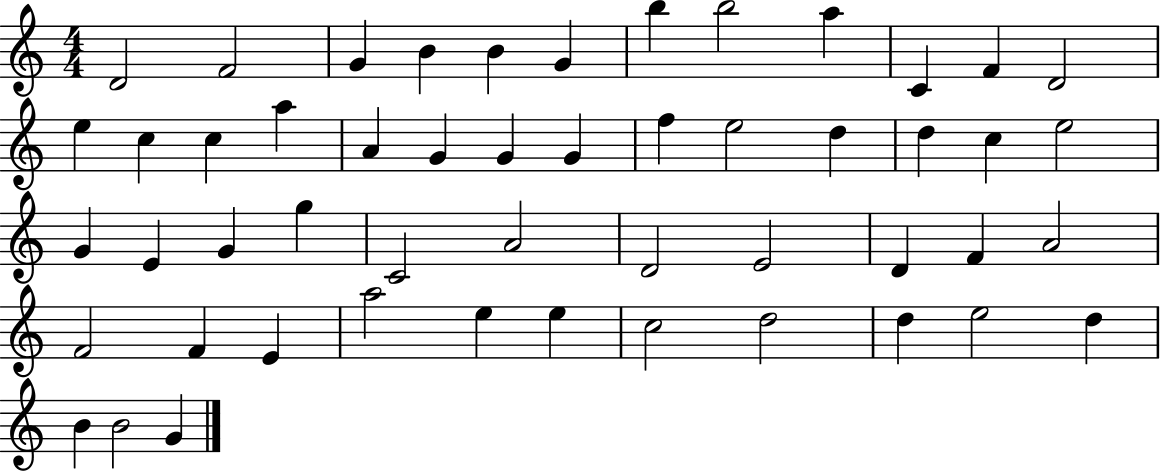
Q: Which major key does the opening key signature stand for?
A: C major